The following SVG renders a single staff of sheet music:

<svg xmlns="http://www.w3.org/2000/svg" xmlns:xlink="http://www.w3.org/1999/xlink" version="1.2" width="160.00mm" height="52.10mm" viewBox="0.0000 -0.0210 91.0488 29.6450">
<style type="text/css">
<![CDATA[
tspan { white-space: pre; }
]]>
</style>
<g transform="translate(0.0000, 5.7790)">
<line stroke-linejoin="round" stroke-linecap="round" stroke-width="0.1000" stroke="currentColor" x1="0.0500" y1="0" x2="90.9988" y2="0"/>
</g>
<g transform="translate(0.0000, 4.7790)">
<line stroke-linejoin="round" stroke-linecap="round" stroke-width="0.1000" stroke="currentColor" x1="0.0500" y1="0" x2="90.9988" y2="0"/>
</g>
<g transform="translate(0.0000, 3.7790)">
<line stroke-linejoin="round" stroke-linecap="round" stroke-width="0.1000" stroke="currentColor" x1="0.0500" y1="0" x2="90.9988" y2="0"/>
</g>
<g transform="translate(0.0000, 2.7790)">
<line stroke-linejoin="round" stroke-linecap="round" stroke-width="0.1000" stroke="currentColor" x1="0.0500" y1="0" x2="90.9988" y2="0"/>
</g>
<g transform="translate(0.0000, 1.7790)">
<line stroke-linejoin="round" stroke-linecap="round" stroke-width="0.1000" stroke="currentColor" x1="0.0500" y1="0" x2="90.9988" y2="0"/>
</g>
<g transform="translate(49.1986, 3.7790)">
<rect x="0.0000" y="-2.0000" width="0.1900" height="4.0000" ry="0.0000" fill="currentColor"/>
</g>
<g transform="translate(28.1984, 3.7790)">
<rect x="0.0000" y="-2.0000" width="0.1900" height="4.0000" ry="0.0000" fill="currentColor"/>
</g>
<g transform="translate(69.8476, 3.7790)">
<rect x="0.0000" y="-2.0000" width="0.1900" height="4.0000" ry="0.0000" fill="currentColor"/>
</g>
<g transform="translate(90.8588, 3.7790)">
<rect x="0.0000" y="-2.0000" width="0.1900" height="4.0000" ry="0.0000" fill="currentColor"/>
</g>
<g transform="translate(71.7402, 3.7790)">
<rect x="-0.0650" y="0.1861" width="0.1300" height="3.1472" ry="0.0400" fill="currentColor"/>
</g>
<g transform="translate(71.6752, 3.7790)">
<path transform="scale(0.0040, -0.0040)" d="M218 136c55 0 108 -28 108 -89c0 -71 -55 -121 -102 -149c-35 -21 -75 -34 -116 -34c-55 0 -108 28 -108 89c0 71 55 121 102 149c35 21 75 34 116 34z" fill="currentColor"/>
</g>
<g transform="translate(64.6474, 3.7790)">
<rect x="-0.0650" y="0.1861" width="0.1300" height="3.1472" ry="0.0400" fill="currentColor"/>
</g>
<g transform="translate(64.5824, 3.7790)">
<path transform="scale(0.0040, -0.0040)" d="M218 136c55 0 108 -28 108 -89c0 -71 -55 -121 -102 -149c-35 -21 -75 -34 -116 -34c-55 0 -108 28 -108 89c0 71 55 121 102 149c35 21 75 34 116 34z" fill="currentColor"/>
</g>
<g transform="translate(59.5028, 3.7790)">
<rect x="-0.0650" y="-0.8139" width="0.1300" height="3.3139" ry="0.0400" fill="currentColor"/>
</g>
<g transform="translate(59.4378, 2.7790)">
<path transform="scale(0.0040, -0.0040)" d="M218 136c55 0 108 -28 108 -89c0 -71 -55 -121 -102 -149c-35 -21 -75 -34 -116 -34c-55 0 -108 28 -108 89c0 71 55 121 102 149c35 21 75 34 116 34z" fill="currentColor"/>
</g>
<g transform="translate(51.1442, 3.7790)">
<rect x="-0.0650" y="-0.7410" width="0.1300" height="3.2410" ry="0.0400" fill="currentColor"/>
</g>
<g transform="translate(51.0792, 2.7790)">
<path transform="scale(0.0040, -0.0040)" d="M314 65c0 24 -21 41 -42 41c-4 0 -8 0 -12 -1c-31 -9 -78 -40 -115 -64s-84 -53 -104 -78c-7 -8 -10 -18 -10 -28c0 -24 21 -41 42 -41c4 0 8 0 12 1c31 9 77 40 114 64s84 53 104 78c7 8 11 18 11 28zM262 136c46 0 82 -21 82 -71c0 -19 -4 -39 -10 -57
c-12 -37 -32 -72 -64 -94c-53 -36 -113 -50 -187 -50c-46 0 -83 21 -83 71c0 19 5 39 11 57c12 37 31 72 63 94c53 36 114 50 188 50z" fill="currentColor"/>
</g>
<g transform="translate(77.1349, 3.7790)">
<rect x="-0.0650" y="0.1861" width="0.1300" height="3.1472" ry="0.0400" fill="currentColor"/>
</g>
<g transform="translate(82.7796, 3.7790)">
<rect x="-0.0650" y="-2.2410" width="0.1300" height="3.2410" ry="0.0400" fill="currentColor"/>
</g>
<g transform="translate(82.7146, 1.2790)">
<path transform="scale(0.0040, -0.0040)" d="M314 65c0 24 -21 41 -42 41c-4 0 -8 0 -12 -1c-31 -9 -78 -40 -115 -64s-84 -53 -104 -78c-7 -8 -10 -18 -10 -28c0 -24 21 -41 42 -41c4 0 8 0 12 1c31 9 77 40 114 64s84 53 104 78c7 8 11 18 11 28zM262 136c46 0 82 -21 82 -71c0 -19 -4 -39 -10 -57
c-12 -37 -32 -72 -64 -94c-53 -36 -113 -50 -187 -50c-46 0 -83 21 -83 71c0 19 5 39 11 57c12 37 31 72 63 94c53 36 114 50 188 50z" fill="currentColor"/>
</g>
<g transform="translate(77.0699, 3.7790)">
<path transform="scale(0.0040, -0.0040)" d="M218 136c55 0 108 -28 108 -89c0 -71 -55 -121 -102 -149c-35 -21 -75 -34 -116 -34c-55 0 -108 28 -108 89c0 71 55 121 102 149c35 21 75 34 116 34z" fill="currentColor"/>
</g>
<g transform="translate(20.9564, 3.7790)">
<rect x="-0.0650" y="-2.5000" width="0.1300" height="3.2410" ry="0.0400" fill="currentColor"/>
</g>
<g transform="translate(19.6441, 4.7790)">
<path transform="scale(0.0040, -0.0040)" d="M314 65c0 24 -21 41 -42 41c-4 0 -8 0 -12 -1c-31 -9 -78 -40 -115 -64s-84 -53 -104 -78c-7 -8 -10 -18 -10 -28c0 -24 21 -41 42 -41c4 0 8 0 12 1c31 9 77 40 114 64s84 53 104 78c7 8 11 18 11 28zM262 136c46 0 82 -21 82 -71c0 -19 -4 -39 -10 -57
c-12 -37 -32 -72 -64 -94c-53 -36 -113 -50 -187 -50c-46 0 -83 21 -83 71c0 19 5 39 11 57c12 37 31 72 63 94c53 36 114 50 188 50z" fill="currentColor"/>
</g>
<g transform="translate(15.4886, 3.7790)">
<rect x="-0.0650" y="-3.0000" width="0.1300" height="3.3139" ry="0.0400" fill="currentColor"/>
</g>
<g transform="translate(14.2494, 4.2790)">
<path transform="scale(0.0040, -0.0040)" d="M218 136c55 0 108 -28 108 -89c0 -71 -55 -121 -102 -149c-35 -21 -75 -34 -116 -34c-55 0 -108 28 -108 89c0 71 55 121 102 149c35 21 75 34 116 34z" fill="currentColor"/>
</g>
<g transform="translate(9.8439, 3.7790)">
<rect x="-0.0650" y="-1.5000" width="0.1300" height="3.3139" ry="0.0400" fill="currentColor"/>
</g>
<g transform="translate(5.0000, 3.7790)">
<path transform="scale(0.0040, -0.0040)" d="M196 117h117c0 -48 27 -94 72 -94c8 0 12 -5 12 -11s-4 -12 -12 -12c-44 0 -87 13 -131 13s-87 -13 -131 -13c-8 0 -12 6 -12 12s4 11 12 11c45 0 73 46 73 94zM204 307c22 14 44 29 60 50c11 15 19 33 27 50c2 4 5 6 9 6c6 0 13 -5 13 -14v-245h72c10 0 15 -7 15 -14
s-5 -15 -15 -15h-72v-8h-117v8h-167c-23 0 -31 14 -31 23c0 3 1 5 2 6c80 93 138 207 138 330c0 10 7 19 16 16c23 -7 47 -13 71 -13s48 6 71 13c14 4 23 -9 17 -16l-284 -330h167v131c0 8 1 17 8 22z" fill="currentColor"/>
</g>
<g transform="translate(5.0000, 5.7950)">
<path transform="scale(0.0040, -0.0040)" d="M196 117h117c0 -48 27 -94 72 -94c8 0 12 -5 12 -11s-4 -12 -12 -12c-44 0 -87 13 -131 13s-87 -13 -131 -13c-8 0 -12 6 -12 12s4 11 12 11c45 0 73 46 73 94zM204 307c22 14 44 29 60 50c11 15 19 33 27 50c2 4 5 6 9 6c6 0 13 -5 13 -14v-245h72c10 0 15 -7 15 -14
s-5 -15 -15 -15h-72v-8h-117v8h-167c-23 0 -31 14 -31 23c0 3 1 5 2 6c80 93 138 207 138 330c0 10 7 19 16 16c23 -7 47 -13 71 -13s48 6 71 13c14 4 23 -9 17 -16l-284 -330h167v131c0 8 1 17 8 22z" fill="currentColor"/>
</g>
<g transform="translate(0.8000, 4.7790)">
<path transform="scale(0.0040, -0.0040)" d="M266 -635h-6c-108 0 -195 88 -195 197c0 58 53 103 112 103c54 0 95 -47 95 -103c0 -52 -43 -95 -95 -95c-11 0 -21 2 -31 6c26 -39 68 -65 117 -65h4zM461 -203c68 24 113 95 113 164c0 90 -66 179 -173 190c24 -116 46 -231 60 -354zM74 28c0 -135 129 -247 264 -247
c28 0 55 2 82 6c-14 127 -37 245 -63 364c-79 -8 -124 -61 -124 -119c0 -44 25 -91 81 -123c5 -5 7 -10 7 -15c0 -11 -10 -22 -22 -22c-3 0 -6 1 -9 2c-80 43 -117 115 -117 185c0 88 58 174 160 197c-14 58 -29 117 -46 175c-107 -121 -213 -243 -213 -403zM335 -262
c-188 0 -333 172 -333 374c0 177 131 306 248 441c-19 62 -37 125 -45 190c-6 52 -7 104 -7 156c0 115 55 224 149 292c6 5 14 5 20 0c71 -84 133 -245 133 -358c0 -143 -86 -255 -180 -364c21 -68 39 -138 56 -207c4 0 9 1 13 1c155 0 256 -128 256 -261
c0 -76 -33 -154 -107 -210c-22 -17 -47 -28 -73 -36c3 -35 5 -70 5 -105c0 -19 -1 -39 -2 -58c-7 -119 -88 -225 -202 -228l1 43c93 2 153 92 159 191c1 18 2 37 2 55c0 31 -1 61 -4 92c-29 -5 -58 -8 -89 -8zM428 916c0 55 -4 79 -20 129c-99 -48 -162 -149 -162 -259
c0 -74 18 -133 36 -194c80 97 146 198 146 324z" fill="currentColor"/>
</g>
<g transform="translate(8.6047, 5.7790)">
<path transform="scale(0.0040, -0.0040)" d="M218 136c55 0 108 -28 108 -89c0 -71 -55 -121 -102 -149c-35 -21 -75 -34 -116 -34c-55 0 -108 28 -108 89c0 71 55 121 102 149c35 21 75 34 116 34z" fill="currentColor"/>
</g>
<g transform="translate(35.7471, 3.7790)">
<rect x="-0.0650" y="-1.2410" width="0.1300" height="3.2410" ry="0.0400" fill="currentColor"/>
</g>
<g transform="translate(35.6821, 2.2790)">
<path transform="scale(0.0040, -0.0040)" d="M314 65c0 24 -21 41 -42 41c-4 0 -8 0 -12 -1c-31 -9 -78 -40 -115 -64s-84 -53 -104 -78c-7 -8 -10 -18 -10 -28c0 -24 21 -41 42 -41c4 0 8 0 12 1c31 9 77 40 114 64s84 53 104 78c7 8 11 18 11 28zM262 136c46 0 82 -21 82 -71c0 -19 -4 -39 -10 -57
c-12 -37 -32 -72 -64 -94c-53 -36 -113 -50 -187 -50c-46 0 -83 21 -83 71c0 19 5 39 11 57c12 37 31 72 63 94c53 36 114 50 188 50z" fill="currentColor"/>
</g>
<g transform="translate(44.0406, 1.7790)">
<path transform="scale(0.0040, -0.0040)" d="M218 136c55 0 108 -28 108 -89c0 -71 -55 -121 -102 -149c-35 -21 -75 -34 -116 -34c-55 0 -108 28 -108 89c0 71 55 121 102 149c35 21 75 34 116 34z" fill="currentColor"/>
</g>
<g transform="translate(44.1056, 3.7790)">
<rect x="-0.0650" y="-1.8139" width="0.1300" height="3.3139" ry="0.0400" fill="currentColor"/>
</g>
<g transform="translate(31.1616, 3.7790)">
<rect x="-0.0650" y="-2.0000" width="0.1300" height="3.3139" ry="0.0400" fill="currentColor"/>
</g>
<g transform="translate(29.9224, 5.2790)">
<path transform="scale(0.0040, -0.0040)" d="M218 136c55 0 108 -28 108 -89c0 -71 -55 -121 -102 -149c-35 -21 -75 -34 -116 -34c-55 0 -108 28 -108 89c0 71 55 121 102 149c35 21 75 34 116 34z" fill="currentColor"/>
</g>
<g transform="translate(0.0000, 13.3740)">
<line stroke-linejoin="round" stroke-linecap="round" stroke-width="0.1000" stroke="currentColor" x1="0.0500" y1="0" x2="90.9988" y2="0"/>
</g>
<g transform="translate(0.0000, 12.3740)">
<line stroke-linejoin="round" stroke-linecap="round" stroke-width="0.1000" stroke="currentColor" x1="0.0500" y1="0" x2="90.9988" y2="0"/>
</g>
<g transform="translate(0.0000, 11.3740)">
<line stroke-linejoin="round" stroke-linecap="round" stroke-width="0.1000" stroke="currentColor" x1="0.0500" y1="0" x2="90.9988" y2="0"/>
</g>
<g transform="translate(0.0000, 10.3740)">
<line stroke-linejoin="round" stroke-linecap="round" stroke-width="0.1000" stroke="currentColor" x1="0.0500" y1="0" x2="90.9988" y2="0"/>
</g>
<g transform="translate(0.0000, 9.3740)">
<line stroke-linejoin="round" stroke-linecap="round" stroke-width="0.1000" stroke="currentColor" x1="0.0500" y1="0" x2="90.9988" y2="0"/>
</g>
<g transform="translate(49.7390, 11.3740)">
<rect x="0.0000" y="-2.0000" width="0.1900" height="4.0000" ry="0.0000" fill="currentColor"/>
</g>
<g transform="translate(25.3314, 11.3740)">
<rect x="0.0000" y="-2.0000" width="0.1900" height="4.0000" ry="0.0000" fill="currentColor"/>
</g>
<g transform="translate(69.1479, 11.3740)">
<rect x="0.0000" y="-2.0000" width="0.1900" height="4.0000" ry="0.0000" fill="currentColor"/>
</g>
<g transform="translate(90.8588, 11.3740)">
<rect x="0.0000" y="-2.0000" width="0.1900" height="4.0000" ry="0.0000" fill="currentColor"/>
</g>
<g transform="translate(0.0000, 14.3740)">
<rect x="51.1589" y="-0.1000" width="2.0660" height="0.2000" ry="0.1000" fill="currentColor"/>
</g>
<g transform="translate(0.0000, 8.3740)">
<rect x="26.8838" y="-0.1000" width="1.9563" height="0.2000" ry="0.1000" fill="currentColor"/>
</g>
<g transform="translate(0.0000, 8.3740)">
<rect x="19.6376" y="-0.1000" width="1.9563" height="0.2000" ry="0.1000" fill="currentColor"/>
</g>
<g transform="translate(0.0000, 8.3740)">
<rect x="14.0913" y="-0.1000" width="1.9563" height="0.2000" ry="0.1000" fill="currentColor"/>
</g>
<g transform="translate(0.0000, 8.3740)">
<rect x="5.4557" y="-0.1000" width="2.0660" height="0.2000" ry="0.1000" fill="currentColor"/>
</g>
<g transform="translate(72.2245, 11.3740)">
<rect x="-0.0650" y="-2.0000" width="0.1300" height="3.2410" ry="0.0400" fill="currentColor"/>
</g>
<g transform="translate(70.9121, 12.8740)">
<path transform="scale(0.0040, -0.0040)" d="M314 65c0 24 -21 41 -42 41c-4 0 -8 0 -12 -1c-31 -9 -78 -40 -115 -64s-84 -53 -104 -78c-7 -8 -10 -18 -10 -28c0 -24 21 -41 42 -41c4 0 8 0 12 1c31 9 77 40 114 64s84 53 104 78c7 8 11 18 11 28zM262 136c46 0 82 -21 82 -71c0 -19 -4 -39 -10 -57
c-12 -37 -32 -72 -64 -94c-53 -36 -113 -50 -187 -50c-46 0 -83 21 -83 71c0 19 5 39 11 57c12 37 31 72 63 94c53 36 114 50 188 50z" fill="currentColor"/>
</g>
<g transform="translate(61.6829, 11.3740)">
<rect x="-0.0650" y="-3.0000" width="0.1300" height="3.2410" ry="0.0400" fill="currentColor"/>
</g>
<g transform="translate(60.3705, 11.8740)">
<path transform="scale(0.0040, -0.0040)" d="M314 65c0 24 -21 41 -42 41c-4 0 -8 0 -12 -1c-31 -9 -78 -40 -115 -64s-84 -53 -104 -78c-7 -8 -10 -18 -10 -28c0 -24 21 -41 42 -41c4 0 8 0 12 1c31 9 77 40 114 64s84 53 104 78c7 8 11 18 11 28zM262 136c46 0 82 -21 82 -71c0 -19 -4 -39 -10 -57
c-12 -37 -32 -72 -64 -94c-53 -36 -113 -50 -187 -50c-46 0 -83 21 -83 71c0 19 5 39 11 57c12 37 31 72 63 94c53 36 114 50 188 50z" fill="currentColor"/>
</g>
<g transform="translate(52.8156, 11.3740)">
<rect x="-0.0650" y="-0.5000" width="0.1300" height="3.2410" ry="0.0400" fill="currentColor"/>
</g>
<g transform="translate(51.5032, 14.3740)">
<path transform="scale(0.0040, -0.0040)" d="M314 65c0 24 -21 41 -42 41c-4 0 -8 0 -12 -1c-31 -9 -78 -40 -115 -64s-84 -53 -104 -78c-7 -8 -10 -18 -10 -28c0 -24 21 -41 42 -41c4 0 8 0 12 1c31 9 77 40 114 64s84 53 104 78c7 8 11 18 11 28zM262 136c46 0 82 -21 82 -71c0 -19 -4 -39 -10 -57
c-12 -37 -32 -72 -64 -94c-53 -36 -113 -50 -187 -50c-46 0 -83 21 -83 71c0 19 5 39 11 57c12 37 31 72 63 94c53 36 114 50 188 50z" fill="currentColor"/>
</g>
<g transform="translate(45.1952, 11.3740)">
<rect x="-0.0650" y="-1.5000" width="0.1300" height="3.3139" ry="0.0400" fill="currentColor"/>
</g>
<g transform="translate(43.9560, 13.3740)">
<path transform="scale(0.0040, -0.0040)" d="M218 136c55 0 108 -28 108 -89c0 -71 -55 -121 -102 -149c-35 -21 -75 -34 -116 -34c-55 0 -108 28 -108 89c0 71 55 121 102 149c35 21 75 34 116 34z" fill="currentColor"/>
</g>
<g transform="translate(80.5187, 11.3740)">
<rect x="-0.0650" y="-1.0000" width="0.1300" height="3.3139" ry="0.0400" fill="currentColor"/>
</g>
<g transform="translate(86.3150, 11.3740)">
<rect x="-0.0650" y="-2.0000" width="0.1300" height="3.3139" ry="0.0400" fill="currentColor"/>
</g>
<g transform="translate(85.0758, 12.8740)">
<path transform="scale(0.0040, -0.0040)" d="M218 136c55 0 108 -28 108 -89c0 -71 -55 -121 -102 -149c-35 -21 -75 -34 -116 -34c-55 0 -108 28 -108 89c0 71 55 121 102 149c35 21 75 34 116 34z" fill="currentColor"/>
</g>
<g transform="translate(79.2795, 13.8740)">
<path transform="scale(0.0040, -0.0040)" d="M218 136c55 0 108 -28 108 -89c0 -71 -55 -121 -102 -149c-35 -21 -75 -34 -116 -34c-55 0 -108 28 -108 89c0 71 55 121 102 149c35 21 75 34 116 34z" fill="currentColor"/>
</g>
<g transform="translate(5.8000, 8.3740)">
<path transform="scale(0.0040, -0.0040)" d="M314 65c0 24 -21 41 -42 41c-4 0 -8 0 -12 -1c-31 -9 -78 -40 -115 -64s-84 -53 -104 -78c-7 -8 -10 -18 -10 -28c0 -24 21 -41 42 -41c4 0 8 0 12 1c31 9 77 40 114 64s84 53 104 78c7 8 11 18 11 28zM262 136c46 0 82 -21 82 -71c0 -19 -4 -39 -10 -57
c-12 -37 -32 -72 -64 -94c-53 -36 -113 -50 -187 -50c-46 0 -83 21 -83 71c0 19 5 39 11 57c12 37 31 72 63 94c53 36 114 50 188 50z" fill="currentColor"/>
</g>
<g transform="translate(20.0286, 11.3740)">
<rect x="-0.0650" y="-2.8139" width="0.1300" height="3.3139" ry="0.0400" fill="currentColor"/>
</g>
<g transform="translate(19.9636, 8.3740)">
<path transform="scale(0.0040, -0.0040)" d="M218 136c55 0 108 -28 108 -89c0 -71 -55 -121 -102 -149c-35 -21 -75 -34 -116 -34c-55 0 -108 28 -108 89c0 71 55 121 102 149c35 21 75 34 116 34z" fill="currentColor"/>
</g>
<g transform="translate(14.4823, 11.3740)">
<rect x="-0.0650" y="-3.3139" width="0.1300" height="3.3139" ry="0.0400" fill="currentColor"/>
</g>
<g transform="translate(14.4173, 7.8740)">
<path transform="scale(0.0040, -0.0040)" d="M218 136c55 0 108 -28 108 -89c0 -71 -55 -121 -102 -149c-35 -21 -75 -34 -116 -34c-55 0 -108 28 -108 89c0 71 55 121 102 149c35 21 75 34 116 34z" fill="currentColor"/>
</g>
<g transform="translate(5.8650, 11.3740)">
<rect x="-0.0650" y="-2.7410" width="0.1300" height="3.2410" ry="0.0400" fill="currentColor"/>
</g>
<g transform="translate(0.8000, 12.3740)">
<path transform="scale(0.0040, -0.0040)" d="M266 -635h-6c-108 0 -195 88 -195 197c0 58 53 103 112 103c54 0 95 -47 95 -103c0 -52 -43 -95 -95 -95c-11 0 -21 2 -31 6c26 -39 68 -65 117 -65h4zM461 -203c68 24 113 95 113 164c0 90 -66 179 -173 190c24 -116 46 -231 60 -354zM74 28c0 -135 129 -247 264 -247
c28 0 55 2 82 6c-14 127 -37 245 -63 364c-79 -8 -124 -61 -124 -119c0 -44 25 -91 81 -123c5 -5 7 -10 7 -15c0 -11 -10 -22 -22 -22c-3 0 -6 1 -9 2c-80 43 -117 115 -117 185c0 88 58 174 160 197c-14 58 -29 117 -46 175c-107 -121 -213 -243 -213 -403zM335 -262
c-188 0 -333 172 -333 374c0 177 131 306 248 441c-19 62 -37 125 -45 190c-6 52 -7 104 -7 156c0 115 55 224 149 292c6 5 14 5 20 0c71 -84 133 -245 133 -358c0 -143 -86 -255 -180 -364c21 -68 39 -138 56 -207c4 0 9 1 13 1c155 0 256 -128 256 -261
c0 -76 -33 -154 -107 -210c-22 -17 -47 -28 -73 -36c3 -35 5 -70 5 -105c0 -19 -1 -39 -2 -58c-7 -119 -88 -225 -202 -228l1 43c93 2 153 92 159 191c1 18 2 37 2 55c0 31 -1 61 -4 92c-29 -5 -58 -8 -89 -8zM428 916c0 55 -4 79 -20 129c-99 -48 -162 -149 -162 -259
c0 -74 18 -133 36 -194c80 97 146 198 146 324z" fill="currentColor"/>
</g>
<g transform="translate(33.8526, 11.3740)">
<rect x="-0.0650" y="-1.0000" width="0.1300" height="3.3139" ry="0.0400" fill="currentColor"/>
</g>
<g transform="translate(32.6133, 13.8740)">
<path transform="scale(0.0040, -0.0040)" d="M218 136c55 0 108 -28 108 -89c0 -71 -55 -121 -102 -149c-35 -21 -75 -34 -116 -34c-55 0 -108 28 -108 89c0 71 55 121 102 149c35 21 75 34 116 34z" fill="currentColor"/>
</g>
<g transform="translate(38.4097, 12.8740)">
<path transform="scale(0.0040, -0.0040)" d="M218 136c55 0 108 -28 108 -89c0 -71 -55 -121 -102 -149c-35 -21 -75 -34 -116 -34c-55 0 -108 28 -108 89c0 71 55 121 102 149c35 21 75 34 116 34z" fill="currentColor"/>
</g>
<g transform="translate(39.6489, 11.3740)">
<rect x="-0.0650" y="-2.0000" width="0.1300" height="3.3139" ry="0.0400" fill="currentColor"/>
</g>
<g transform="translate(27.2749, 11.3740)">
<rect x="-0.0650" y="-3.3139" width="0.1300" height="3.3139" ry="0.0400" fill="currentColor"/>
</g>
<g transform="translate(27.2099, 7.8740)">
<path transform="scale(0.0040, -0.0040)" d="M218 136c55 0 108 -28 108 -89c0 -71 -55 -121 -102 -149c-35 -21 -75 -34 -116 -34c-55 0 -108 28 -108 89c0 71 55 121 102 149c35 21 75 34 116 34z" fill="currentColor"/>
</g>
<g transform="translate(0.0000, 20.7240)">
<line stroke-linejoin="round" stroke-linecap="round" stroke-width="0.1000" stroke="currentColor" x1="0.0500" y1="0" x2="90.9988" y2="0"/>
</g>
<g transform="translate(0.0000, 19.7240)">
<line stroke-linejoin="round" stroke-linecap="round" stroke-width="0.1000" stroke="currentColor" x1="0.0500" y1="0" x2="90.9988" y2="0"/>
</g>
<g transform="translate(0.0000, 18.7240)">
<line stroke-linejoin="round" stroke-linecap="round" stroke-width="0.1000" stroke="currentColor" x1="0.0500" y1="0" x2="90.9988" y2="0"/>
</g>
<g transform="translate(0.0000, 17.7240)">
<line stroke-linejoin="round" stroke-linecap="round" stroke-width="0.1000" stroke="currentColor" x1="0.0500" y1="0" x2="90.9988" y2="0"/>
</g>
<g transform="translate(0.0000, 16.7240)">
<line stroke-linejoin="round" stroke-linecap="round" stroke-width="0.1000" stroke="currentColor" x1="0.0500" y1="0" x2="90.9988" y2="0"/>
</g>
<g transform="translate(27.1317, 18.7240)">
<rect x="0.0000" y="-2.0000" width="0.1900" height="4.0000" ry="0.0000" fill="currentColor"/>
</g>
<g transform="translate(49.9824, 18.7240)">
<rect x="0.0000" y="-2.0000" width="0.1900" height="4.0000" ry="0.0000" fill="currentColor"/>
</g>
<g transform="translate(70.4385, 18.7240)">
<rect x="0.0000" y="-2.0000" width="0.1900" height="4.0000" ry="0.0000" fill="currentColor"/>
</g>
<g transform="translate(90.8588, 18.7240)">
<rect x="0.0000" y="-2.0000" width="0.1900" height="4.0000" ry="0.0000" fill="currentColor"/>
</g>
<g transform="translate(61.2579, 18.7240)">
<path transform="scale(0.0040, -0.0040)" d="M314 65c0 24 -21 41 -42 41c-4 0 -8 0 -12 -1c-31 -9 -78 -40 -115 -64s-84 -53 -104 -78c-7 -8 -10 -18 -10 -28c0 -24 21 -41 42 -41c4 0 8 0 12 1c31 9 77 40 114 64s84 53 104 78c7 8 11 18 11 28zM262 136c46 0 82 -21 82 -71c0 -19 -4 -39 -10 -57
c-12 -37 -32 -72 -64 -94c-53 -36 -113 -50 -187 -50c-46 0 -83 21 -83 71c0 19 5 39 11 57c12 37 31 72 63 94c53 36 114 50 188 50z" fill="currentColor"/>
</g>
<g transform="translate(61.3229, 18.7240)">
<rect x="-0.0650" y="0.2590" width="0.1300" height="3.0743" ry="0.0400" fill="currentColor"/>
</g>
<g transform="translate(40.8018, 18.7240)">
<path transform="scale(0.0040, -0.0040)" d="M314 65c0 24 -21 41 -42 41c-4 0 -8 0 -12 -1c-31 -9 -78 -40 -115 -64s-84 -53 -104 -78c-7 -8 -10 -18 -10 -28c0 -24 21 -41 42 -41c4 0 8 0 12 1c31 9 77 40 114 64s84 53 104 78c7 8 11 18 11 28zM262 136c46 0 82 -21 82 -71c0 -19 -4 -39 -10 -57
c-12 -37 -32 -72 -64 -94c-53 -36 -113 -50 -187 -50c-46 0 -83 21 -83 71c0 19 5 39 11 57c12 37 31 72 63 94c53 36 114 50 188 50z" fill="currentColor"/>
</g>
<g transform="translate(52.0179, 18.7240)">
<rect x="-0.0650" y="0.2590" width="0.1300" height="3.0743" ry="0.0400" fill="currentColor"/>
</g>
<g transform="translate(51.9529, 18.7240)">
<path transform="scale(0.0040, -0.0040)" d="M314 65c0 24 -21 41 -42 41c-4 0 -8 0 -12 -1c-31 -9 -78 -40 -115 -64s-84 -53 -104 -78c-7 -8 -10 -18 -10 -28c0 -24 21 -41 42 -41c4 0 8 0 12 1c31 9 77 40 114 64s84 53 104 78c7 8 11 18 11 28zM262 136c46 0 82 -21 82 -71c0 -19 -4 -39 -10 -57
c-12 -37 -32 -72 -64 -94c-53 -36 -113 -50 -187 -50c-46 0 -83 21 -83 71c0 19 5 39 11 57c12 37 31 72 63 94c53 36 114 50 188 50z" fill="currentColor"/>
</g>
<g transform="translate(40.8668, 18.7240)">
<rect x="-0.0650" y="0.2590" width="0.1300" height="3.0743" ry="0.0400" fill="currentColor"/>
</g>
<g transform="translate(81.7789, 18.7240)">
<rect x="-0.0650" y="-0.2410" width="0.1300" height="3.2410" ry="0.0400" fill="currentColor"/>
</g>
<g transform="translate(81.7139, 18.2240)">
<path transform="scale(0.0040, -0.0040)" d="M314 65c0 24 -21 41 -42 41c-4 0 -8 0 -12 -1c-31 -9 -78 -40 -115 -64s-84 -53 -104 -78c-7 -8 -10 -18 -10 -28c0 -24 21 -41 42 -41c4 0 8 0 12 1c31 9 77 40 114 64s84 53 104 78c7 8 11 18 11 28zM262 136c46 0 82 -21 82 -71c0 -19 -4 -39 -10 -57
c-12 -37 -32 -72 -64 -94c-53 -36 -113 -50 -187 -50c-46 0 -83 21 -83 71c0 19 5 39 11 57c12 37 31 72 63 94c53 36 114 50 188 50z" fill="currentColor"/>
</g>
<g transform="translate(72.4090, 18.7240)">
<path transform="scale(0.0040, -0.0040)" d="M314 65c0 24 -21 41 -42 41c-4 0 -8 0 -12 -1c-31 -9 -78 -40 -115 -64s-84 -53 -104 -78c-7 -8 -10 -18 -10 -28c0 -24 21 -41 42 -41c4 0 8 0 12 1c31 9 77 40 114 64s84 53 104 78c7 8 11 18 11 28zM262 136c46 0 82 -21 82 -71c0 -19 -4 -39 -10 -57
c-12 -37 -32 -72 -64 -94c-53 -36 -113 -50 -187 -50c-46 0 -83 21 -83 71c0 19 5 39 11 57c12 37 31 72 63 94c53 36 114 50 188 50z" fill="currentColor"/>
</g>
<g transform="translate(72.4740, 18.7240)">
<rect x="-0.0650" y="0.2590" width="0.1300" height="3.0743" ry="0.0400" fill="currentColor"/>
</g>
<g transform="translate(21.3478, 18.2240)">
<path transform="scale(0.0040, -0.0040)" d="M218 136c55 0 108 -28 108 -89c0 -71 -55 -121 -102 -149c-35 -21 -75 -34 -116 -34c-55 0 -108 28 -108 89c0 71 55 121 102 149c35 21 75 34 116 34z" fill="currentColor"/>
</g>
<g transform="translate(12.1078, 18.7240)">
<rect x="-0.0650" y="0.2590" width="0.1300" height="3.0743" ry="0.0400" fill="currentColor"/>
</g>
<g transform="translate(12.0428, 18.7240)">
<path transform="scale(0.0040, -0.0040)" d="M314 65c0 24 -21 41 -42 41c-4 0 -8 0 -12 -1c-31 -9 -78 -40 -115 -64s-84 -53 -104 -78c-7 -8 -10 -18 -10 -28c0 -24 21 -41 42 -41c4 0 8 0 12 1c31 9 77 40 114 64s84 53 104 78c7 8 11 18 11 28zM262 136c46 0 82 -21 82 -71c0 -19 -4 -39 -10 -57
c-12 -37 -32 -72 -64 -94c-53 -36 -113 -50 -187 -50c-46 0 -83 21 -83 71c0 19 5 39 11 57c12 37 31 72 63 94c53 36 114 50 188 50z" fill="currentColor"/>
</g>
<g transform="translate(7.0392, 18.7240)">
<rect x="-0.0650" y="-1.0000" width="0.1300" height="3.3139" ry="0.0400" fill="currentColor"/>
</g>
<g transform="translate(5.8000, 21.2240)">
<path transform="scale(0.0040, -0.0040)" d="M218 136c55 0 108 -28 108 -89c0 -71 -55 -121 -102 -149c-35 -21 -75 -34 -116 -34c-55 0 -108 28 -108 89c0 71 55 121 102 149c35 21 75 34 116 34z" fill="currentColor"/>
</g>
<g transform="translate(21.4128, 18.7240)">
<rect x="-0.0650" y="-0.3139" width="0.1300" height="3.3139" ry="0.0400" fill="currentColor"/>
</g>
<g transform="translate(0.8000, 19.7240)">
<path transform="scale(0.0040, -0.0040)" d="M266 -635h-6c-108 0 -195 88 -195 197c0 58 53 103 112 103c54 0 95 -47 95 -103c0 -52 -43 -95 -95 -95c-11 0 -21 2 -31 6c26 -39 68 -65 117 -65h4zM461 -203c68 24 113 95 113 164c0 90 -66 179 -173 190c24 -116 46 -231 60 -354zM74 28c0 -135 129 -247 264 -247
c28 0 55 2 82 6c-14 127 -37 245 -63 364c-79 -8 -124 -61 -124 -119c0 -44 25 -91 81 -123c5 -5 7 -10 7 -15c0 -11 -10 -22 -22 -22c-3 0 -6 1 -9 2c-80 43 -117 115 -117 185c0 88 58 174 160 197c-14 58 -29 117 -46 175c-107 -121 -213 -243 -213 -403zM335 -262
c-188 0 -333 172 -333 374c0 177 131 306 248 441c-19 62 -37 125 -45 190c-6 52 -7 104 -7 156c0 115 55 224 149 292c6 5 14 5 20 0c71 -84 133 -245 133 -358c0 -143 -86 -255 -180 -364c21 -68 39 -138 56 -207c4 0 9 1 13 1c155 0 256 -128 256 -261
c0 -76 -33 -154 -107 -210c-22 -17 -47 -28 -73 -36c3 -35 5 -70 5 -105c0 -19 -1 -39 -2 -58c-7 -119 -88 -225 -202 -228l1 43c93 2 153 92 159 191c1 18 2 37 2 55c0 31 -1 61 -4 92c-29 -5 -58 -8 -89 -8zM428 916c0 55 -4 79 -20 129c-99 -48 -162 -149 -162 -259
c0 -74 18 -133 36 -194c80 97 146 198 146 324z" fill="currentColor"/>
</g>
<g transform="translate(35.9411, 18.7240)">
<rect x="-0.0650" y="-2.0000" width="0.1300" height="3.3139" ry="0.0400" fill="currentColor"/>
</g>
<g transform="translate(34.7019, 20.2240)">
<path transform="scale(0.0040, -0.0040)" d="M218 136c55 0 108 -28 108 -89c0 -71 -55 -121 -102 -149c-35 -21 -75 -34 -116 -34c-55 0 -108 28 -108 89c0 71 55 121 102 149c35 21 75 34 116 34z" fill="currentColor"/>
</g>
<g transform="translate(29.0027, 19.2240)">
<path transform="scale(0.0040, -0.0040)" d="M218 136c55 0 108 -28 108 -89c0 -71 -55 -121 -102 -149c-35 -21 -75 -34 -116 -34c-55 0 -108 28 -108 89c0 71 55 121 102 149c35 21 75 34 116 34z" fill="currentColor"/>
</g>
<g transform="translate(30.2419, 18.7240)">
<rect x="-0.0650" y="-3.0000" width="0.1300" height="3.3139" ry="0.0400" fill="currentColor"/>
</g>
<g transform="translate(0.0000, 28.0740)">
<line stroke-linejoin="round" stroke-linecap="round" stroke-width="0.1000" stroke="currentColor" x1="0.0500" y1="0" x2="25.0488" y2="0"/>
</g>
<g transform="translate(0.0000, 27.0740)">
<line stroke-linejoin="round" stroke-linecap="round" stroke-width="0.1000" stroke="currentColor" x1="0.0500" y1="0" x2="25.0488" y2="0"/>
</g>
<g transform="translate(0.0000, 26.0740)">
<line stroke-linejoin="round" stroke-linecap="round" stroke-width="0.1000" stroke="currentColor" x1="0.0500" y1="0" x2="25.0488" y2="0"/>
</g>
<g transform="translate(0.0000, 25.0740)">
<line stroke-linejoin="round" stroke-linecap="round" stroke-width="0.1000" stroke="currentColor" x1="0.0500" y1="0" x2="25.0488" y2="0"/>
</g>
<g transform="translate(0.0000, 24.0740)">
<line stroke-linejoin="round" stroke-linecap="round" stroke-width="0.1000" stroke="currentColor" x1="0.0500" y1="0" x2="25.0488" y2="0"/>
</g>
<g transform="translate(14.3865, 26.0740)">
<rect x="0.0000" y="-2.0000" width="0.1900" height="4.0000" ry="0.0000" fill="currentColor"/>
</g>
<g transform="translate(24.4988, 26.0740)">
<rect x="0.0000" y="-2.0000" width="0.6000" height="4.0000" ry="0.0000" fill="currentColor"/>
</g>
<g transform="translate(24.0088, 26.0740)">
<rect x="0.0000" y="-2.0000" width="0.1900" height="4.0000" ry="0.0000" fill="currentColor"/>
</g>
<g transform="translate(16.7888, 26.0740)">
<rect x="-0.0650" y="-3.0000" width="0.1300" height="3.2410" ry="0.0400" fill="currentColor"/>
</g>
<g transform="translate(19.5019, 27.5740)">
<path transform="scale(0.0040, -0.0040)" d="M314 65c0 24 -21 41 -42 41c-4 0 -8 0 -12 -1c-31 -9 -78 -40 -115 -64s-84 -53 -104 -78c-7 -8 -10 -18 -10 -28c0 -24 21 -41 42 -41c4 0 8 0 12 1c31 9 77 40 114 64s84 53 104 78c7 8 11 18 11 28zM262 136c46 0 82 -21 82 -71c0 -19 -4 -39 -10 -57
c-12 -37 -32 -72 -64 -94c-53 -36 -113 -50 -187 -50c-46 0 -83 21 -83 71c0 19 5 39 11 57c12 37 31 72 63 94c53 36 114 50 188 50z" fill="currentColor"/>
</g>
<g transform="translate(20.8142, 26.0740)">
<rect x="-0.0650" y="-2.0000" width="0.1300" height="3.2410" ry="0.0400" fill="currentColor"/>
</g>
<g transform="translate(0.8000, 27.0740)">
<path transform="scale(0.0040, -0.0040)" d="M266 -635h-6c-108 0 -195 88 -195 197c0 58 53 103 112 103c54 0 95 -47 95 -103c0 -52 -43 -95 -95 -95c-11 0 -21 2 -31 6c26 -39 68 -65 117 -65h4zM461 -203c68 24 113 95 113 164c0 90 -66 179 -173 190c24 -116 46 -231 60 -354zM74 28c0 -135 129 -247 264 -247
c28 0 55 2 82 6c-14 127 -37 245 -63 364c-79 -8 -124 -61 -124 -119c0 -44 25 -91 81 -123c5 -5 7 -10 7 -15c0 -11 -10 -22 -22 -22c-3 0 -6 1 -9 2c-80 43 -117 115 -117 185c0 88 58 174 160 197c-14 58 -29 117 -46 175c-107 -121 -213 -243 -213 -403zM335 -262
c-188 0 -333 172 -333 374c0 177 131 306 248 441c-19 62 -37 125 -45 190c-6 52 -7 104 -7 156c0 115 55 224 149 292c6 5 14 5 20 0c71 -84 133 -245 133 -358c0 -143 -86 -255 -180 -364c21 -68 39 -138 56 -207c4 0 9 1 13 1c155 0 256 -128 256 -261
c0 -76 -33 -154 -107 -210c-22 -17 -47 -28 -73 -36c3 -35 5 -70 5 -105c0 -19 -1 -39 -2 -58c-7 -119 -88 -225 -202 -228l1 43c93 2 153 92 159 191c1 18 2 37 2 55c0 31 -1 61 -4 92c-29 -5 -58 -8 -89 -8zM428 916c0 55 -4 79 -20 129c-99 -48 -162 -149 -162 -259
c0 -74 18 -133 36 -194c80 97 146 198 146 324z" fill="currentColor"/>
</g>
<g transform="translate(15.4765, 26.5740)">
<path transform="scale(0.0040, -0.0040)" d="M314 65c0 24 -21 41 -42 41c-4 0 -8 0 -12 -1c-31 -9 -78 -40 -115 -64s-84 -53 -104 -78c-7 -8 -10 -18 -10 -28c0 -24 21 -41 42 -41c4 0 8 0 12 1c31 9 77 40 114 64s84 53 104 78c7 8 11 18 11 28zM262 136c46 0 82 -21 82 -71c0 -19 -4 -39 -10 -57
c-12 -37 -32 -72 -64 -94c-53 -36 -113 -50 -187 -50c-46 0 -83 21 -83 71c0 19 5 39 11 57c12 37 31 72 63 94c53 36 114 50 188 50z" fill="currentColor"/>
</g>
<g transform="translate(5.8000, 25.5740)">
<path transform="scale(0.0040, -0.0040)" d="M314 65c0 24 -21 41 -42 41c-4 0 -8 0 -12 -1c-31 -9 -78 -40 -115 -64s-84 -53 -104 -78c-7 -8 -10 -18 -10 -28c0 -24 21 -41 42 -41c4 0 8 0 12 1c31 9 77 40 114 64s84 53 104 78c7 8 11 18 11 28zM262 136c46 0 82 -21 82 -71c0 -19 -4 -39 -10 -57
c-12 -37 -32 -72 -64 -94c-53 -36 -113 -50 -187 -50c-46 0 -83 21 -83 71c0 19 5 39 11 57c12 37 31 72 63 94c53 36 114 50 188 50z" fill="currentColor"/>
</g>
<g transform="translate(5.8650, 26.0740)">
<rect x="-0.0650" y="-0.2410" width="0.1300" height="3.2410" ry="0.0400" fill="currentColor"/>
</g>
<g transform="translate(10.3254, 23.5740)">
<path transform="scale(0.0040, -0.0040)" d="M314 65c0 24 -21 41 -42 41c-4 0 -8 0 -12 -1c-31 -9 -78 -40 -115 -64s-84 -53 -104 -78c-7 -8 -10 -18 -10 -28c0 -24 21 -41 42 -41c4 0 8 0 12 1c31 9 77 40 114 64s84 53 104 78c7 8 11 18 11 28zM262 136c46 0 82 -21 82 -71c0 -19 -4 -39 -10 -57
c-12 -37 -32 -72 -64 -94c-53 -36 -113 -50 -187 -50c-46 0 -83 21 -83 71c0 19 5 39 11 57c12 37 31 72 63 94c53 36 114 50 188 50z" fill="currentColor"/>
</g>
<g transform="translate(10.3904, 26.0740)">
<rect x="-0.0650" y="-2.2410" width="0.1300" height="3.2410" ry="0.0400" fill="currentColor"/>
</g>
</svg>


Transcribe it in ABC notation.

X:1
T:
M:4/4
L:1/8
K:C
E2 A2 G4 | F2 e4 f2 | d4 d2 B2 | B2 B2 g4 |
a4 b2 a2 | b2 D2 F2 E2 | C4 A4 | F4 D2 F2 |
D2 B4 c2 | A2 F2 B4 | B4 B4 | B4 c4 |
c4 g4 | A4 F4 |]